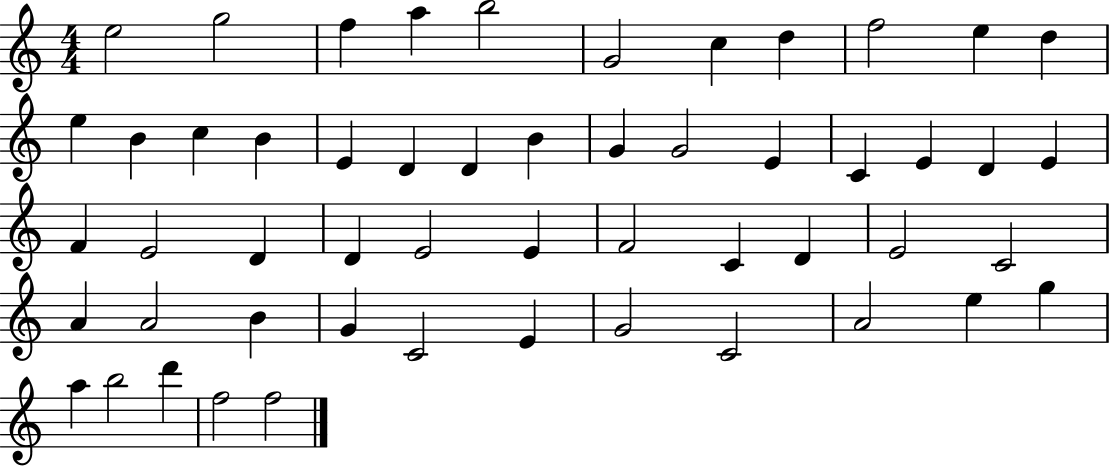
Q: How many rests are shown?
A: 0